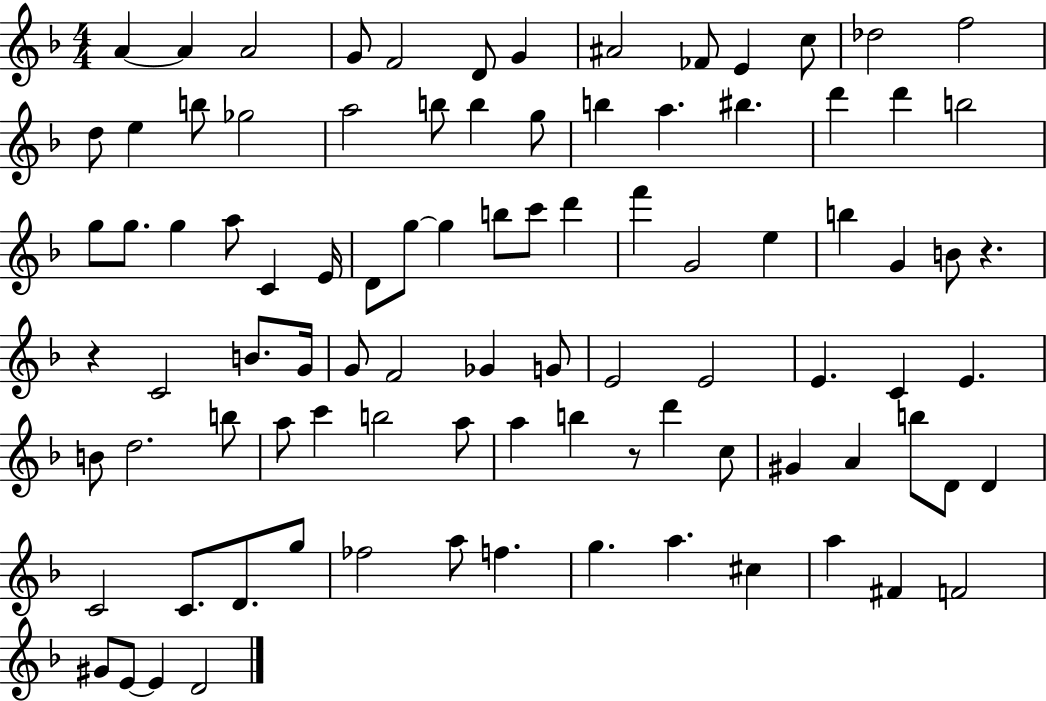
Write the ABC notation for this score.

X:1
T:
M:4/4
L:1/8
K:F
A2- A2 A4 | G F4 D G2 | ^A4 _F E2 c | _d4 f4 |
d e2 =b _g4 | a4 =b =b2 g | =b2 a3 ^b3 | d'2 d'2 =b4 |
g g3/2 g2 a C2 E/2 | D g- g2 =b c' d'2 | f'2 G4 e2 | =b2 G2 =B z3 |
z2 C4 =B3/2 G/2 | G F4 _G2 =G | E4 E4 | E3 C2 E3 |
=B d6 =b | a c'2 =b4 a | a2 =b2 z d'2 c | ^G2 A2 =b D D2 |
C4 C3/2 D3/2 g | _f4 a =f3 | g3 a3 ^c2 | a2 ^F2 =F4 |
^G E- E2 D4 |]